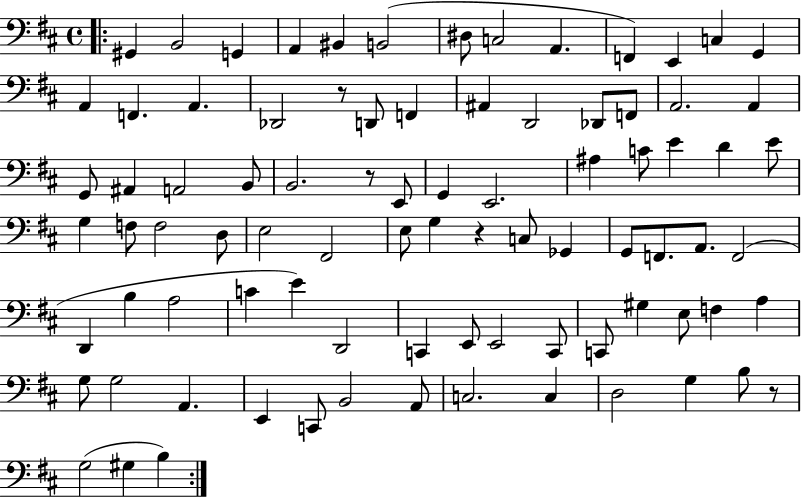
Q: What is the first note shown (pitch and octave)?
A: G#2